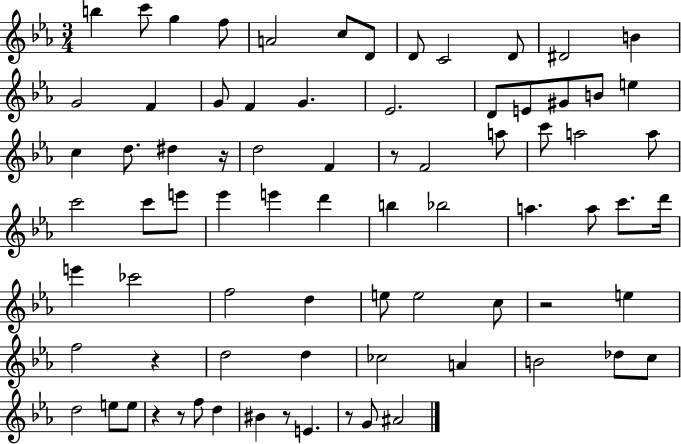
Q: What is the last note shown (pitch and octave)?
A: A#4